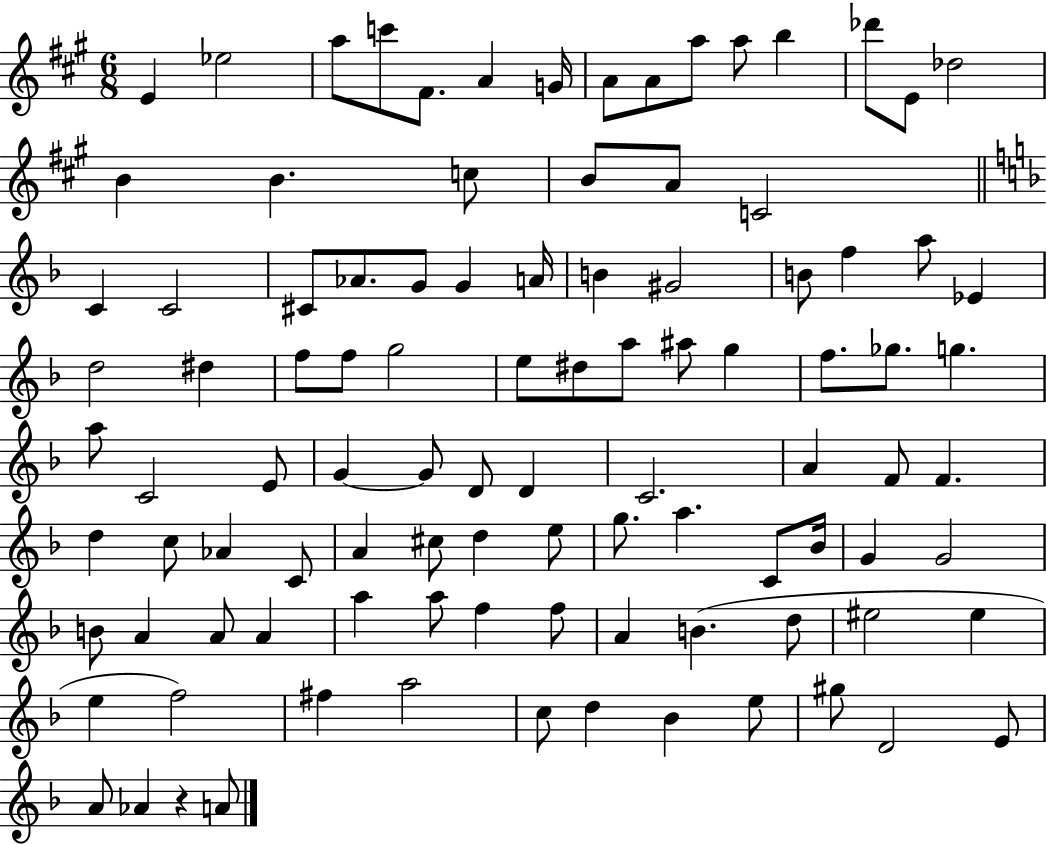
E4/q Eb5/h A5/e C6/e F#4/e. A4/q G4/s A4/e A4/e A5/e A5/e B5/q Db6/e E4/e Db5/h B4/q B4/q. C5/e B4/e A4/e C4/h C4/q C4/h C#4/e Ab4/e. G4/e G4/q A4/s B4/q G#4/h B4/e F5/q A5/e Eb4/q D5/h D#5/q F5/e F5/e G5/h E5/e D#5/e A5/e A#5/e G5/q F5/e. Gb5/e. G5/q. A5/e C4/h E4/e G4/q G4/e D4/e D4/q C4/h. A4/q F4/e F4/q. D5/q C5/e Ab4/q C4/e A4/q C#5/e D5/q E5/e G5/e. A5/q. C4/e Bb4/s G4/q G4/h B4/e A4/q A4/e A4/q A5/q A5/e F5/q F5/e A4/q B4/q. D5/e E#5/h E#5/q E5/q F5/h F#5/q A5/h C5/e D5/q Bb4/q E5/e G#5/e D4/h E4/e A4/e Ab4/q R/q A4/e